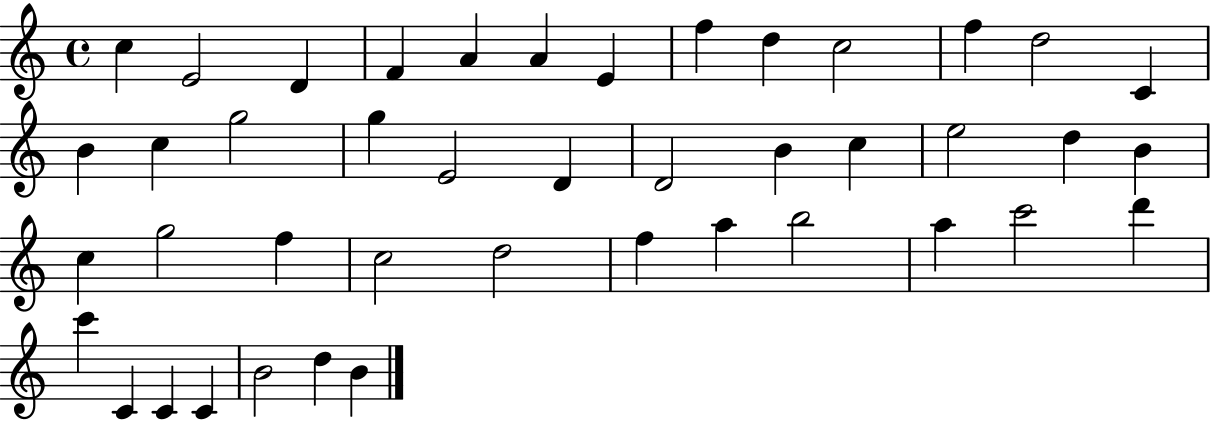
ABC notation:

X:1
T:
M:C
L:1/8
K:C
c2 E4 D2 | F2 A2 A2 E2 | f2 d2 c4 | f2 d4 C2 |
B2 c2 g4 | g2 E4 D2 | D4 B2 c2 | e4 d2 B2 |
c2 g4 f2 | c4 d4 | f2 a2 b4 | a2 c'4 d'2 |
c'2 C2 C2 C2 | B4 d2 B2 |]